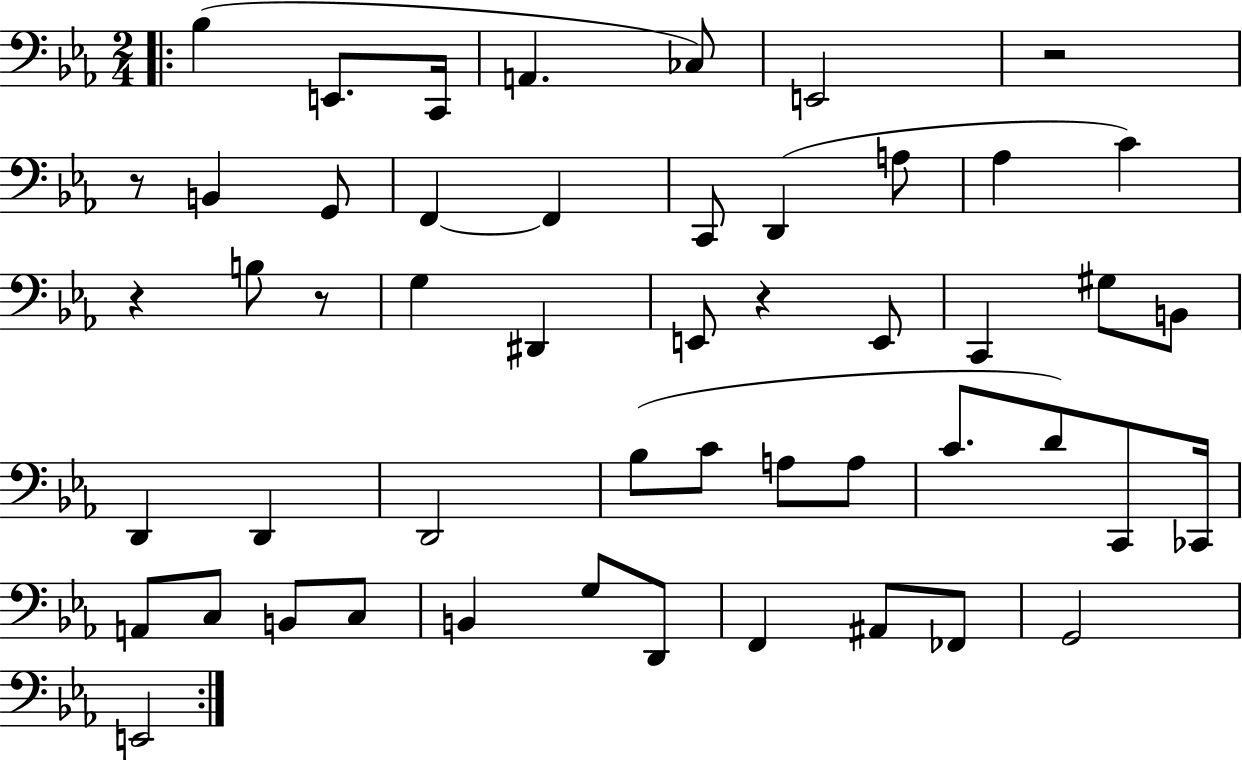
Bb3/q E2/e. C2/s A2/q. Cb3/e E2/h R/h R/e B2/q G2/e F2/q F2/q C2/e D2/q A3/e Ab3/q C4/q R/q B3/e R/e G3/q D#2/q E2/e R/q E2/e C2/q G#3/e B2/e D2/q D2/q D2/h Bb3/e C4/e A3/e A3/e C4/e. D4/e C2/e Cb2/s A2/e C3/e B2/e C3/e B2/q G3/e D2/e F2/q A#2/e Fb2/e G2/h E2/h